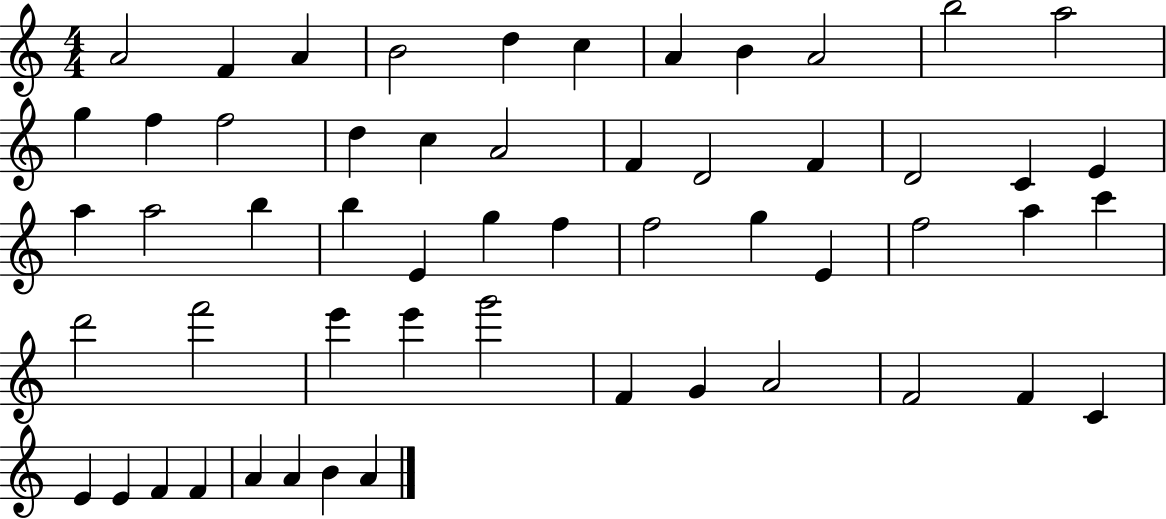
{
  \clef treble
  \numericTimeSignature
  \time 4/4
  \key c \major
  a'2 f'4 a'4 | b'2 d''4 c''4 | a'4 b'4 a'2 | b''2 a''2 | \break g''4 f''4 f''2 | d''4 c''4 a'2 | f'4 d'2 f'4 | d'2 c'4 e'4 | \break a''4 a''2 b''4 | b''4 e'4 g''4 f''4 | f''2 g''4 e'4 | f''2 a''4 c'''4 | \break d'''2 f'''2 | e'''4 e'''4 g'''2 | f'4 g'4 a'2 | f'2 f'4 c'4 | \break e'4 e'4 f'4 f'4 | a'4 a'4 b'4 a'4 | \bar "|."
}